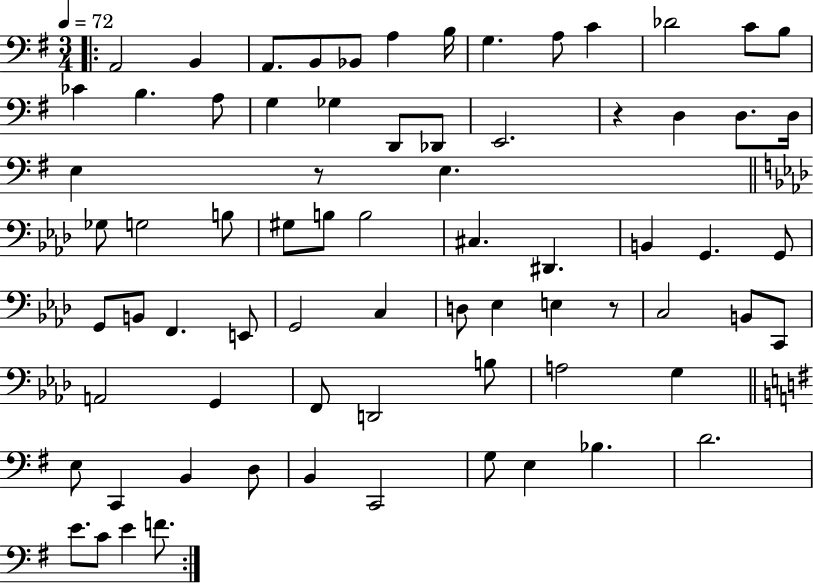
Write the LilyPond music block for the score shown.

{
  \clef bass
  \numericTimeSignature
  \time 3/4
  \key g \major
  \tempo 4 = 72
  \repeat volta 2 { \bar ".|:" a,2 b,4 | a,8. b,8 bes,8 a4 b16 | g4. a8 c'4 | des'2 c'8 b8 | \break ces'4 b4. a8 | g4 ges4 d,8 des,8 | e,2. | r4 d4 d8. d16 | \break e4 r8 e4. | \bar "||" \break \key aes \major ges8 g2 b8 | gis8 b8 b2 | cis4. dis,4. | b,4 g,4. g,8 | \break g,8 b,8 f,4. e,8 | g,2 c4 | d8 ees4 e4 r8 | c2 b,8 c,8 | \break a,2 g,4 | f,8 d,2 b8 | a2 g4 | \bar "||" \break \key g \major e8 c,4 b,4 d8 | b,4 c,2 | g8 e4 bes4. | d'2. | \break e'8. c'8 e'4 f'8. | }
}